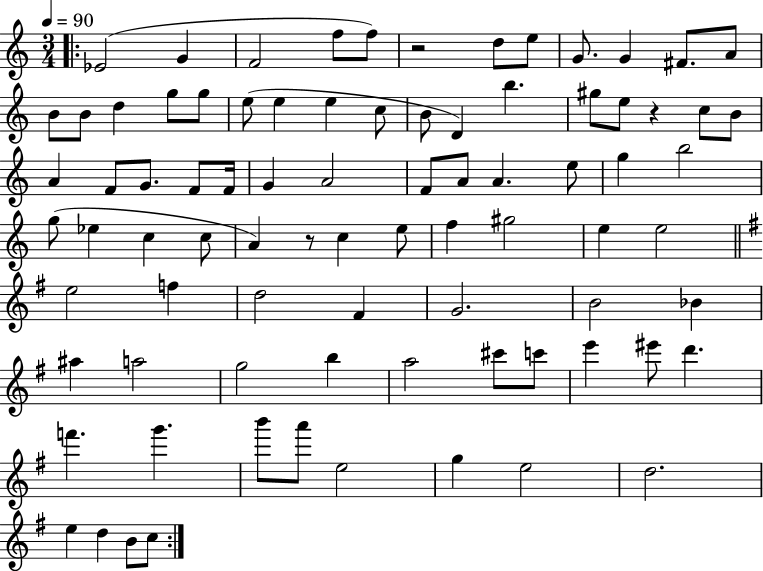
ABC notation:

X:1
T:
M:3/4
L:1/8
Q:1/4=90
K:C
|: (_E4 G2 | F4 f f) | z4 d e | G3/2 G2 ^F3/2 A |
B B d2 g g | (e e2 e2 c | B D2) b3 | ^g e z2 c B |
A2 F G3/2 F F/2 | G2 A4 | F A A3 e | g2 b4 |
(g _e2 c2 c | A2) z c2 e | f2 ^g4 | e2 e4 ||
K:Em
e4 =f2 | d4 F2 | G6 | B4 _B2 |
^a2 =a4 | g4 b2 | a4 ^c' =c' | e'2 ^e' d'3 |
=f'3 g'3 | b' a' e4 | g2 e4 | d6 |
e2 d2 B c :|